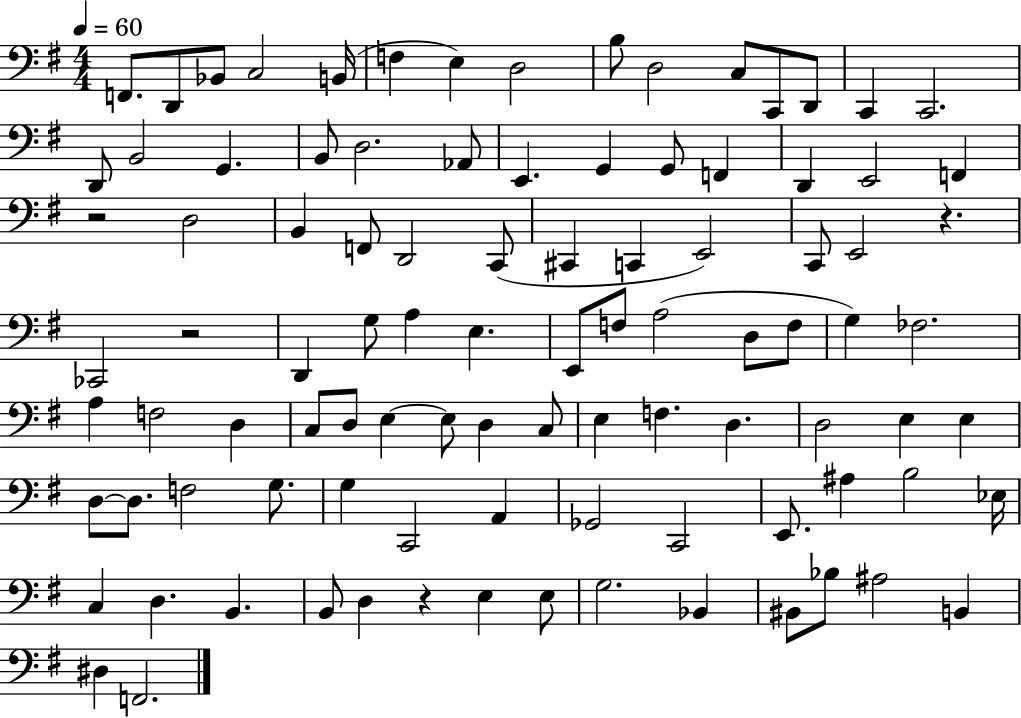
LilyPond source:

{
  \clef bass
  \numericTimeSignature
  \time 4/4
  \key g \major
  \tempo 4 = 60
  f,8. d,8 bes,8 c2 b,16( | f4 e4) d2 | b8 d2 c8 c,8 d,8 | c,4 c,2. | \break d,8 b,2 g,4. | b,8 d2. aes,8 | e,4. g,4 g,8 f,4 | d,4 e,2 f,4 | \break r2 d2 | b,4 f,8 d,2 c,8( | cis,4 c,4 e,2) | c,8 e,2 r4. | \break ces,2 r2 | d,4 g8 a4 e4. | e,8 f8 a2( d8 f8 | g4) fes2. | \break a4 f2 d4 | c8 d8 e4~ e8 d4 c8 | e4 f4. d4. | d2 e4 e4 | \break d8~ d8. f2 g8. | g4 c,2 a,4 | ges,2 c,2 | e,8. ais4 b2 ees16 | \break c4 d4. b,4. | b,8 d4 r4 e4 e8 | g2. bes,4 | bis,8 bes8 ais2 b,4 | \break dis4 f,2. | \bar "|."
}